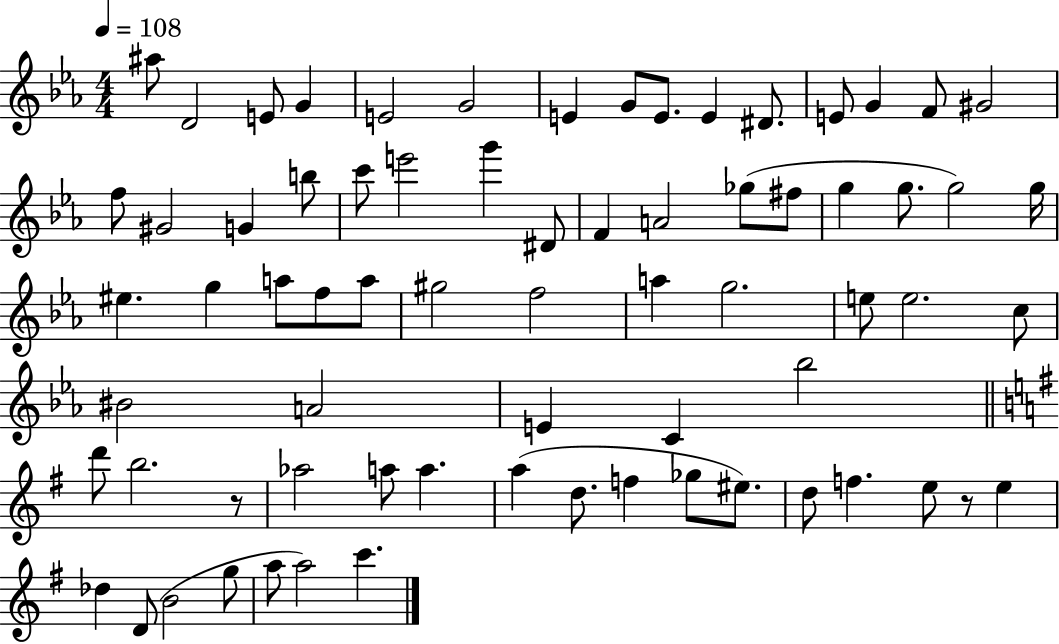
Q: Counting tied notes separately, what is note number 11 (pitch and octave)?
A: D#4